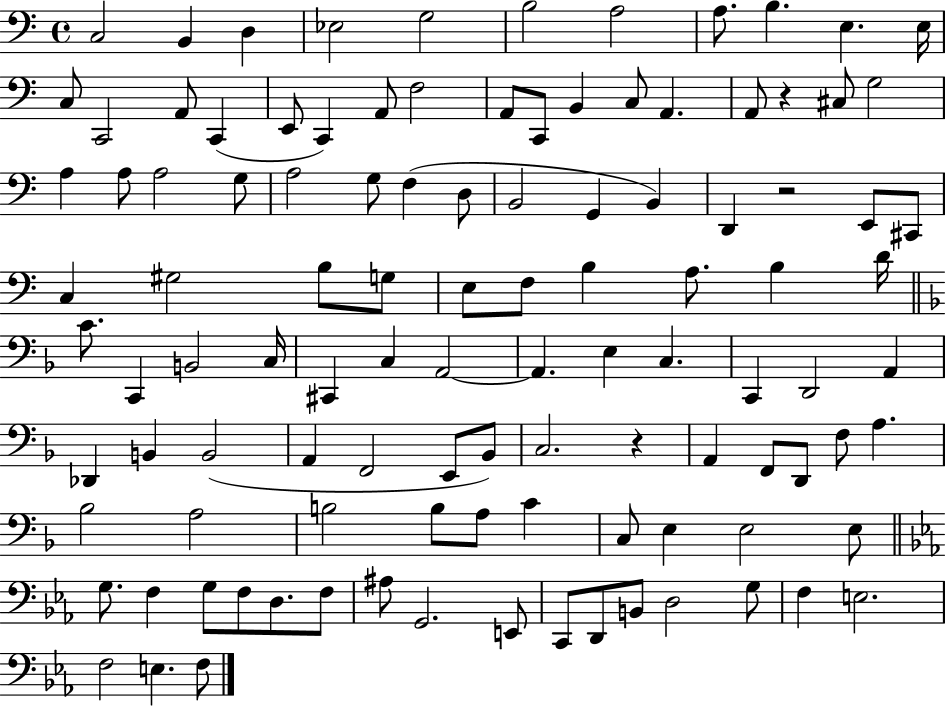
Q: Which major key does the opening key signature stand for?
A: C major